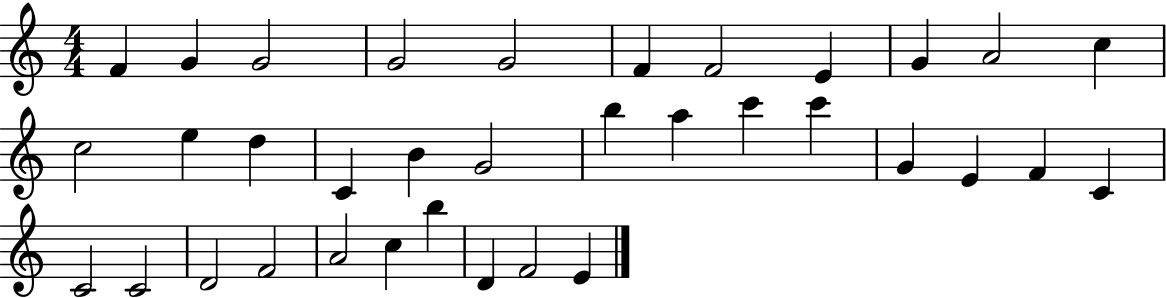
{
  \clef treble
  \numericTimeSignature
  \time 4/4
  \key c \major
  f'4 g'4 g'2 | g'2 g'2 | f'4 f'2 e'4 | g'4 a'2 c''4 | \break c''2 e''4 d''4 | c'4 b'4 g'2 | b''4 a''4 c'''4 c'''4 | g'4 e'4 f'4 c'4 | \break c'2 c'2 | d'2 f'2 | a'2 c''4 b''4 | d'4 f'2 e'4 | \break \bar "|."
}